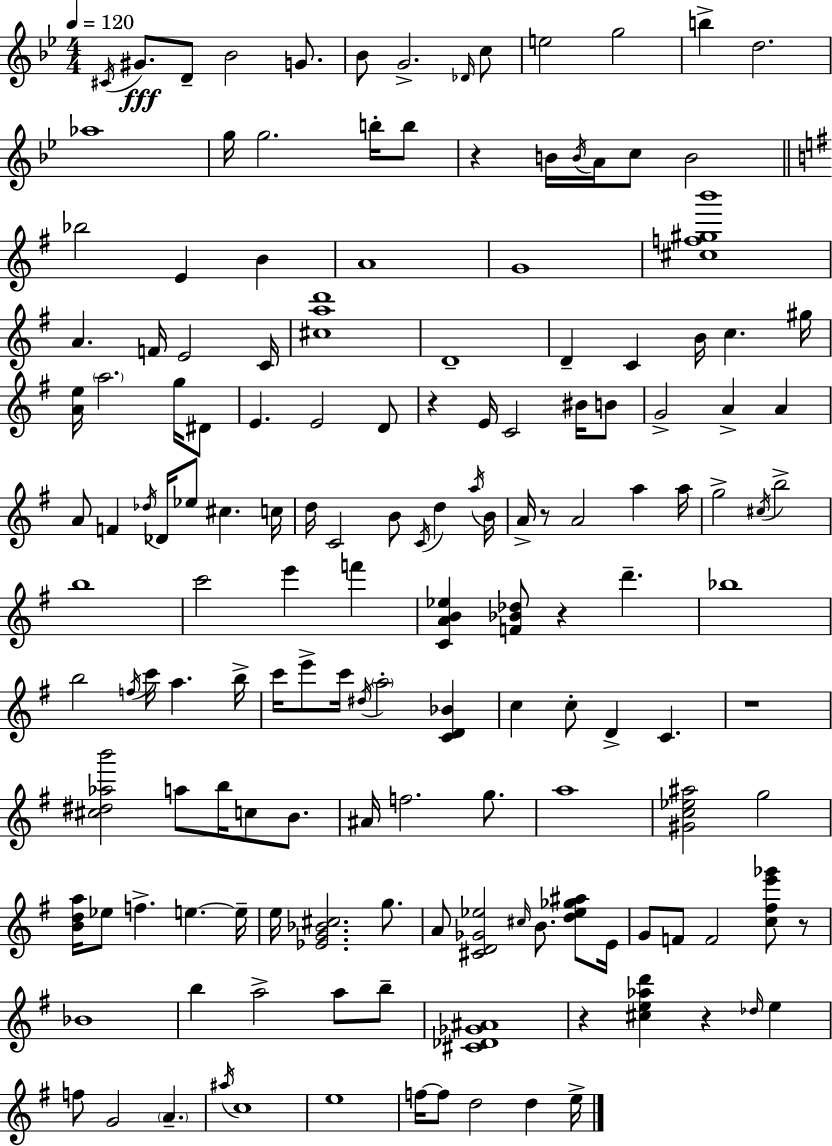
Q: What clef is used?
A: treble